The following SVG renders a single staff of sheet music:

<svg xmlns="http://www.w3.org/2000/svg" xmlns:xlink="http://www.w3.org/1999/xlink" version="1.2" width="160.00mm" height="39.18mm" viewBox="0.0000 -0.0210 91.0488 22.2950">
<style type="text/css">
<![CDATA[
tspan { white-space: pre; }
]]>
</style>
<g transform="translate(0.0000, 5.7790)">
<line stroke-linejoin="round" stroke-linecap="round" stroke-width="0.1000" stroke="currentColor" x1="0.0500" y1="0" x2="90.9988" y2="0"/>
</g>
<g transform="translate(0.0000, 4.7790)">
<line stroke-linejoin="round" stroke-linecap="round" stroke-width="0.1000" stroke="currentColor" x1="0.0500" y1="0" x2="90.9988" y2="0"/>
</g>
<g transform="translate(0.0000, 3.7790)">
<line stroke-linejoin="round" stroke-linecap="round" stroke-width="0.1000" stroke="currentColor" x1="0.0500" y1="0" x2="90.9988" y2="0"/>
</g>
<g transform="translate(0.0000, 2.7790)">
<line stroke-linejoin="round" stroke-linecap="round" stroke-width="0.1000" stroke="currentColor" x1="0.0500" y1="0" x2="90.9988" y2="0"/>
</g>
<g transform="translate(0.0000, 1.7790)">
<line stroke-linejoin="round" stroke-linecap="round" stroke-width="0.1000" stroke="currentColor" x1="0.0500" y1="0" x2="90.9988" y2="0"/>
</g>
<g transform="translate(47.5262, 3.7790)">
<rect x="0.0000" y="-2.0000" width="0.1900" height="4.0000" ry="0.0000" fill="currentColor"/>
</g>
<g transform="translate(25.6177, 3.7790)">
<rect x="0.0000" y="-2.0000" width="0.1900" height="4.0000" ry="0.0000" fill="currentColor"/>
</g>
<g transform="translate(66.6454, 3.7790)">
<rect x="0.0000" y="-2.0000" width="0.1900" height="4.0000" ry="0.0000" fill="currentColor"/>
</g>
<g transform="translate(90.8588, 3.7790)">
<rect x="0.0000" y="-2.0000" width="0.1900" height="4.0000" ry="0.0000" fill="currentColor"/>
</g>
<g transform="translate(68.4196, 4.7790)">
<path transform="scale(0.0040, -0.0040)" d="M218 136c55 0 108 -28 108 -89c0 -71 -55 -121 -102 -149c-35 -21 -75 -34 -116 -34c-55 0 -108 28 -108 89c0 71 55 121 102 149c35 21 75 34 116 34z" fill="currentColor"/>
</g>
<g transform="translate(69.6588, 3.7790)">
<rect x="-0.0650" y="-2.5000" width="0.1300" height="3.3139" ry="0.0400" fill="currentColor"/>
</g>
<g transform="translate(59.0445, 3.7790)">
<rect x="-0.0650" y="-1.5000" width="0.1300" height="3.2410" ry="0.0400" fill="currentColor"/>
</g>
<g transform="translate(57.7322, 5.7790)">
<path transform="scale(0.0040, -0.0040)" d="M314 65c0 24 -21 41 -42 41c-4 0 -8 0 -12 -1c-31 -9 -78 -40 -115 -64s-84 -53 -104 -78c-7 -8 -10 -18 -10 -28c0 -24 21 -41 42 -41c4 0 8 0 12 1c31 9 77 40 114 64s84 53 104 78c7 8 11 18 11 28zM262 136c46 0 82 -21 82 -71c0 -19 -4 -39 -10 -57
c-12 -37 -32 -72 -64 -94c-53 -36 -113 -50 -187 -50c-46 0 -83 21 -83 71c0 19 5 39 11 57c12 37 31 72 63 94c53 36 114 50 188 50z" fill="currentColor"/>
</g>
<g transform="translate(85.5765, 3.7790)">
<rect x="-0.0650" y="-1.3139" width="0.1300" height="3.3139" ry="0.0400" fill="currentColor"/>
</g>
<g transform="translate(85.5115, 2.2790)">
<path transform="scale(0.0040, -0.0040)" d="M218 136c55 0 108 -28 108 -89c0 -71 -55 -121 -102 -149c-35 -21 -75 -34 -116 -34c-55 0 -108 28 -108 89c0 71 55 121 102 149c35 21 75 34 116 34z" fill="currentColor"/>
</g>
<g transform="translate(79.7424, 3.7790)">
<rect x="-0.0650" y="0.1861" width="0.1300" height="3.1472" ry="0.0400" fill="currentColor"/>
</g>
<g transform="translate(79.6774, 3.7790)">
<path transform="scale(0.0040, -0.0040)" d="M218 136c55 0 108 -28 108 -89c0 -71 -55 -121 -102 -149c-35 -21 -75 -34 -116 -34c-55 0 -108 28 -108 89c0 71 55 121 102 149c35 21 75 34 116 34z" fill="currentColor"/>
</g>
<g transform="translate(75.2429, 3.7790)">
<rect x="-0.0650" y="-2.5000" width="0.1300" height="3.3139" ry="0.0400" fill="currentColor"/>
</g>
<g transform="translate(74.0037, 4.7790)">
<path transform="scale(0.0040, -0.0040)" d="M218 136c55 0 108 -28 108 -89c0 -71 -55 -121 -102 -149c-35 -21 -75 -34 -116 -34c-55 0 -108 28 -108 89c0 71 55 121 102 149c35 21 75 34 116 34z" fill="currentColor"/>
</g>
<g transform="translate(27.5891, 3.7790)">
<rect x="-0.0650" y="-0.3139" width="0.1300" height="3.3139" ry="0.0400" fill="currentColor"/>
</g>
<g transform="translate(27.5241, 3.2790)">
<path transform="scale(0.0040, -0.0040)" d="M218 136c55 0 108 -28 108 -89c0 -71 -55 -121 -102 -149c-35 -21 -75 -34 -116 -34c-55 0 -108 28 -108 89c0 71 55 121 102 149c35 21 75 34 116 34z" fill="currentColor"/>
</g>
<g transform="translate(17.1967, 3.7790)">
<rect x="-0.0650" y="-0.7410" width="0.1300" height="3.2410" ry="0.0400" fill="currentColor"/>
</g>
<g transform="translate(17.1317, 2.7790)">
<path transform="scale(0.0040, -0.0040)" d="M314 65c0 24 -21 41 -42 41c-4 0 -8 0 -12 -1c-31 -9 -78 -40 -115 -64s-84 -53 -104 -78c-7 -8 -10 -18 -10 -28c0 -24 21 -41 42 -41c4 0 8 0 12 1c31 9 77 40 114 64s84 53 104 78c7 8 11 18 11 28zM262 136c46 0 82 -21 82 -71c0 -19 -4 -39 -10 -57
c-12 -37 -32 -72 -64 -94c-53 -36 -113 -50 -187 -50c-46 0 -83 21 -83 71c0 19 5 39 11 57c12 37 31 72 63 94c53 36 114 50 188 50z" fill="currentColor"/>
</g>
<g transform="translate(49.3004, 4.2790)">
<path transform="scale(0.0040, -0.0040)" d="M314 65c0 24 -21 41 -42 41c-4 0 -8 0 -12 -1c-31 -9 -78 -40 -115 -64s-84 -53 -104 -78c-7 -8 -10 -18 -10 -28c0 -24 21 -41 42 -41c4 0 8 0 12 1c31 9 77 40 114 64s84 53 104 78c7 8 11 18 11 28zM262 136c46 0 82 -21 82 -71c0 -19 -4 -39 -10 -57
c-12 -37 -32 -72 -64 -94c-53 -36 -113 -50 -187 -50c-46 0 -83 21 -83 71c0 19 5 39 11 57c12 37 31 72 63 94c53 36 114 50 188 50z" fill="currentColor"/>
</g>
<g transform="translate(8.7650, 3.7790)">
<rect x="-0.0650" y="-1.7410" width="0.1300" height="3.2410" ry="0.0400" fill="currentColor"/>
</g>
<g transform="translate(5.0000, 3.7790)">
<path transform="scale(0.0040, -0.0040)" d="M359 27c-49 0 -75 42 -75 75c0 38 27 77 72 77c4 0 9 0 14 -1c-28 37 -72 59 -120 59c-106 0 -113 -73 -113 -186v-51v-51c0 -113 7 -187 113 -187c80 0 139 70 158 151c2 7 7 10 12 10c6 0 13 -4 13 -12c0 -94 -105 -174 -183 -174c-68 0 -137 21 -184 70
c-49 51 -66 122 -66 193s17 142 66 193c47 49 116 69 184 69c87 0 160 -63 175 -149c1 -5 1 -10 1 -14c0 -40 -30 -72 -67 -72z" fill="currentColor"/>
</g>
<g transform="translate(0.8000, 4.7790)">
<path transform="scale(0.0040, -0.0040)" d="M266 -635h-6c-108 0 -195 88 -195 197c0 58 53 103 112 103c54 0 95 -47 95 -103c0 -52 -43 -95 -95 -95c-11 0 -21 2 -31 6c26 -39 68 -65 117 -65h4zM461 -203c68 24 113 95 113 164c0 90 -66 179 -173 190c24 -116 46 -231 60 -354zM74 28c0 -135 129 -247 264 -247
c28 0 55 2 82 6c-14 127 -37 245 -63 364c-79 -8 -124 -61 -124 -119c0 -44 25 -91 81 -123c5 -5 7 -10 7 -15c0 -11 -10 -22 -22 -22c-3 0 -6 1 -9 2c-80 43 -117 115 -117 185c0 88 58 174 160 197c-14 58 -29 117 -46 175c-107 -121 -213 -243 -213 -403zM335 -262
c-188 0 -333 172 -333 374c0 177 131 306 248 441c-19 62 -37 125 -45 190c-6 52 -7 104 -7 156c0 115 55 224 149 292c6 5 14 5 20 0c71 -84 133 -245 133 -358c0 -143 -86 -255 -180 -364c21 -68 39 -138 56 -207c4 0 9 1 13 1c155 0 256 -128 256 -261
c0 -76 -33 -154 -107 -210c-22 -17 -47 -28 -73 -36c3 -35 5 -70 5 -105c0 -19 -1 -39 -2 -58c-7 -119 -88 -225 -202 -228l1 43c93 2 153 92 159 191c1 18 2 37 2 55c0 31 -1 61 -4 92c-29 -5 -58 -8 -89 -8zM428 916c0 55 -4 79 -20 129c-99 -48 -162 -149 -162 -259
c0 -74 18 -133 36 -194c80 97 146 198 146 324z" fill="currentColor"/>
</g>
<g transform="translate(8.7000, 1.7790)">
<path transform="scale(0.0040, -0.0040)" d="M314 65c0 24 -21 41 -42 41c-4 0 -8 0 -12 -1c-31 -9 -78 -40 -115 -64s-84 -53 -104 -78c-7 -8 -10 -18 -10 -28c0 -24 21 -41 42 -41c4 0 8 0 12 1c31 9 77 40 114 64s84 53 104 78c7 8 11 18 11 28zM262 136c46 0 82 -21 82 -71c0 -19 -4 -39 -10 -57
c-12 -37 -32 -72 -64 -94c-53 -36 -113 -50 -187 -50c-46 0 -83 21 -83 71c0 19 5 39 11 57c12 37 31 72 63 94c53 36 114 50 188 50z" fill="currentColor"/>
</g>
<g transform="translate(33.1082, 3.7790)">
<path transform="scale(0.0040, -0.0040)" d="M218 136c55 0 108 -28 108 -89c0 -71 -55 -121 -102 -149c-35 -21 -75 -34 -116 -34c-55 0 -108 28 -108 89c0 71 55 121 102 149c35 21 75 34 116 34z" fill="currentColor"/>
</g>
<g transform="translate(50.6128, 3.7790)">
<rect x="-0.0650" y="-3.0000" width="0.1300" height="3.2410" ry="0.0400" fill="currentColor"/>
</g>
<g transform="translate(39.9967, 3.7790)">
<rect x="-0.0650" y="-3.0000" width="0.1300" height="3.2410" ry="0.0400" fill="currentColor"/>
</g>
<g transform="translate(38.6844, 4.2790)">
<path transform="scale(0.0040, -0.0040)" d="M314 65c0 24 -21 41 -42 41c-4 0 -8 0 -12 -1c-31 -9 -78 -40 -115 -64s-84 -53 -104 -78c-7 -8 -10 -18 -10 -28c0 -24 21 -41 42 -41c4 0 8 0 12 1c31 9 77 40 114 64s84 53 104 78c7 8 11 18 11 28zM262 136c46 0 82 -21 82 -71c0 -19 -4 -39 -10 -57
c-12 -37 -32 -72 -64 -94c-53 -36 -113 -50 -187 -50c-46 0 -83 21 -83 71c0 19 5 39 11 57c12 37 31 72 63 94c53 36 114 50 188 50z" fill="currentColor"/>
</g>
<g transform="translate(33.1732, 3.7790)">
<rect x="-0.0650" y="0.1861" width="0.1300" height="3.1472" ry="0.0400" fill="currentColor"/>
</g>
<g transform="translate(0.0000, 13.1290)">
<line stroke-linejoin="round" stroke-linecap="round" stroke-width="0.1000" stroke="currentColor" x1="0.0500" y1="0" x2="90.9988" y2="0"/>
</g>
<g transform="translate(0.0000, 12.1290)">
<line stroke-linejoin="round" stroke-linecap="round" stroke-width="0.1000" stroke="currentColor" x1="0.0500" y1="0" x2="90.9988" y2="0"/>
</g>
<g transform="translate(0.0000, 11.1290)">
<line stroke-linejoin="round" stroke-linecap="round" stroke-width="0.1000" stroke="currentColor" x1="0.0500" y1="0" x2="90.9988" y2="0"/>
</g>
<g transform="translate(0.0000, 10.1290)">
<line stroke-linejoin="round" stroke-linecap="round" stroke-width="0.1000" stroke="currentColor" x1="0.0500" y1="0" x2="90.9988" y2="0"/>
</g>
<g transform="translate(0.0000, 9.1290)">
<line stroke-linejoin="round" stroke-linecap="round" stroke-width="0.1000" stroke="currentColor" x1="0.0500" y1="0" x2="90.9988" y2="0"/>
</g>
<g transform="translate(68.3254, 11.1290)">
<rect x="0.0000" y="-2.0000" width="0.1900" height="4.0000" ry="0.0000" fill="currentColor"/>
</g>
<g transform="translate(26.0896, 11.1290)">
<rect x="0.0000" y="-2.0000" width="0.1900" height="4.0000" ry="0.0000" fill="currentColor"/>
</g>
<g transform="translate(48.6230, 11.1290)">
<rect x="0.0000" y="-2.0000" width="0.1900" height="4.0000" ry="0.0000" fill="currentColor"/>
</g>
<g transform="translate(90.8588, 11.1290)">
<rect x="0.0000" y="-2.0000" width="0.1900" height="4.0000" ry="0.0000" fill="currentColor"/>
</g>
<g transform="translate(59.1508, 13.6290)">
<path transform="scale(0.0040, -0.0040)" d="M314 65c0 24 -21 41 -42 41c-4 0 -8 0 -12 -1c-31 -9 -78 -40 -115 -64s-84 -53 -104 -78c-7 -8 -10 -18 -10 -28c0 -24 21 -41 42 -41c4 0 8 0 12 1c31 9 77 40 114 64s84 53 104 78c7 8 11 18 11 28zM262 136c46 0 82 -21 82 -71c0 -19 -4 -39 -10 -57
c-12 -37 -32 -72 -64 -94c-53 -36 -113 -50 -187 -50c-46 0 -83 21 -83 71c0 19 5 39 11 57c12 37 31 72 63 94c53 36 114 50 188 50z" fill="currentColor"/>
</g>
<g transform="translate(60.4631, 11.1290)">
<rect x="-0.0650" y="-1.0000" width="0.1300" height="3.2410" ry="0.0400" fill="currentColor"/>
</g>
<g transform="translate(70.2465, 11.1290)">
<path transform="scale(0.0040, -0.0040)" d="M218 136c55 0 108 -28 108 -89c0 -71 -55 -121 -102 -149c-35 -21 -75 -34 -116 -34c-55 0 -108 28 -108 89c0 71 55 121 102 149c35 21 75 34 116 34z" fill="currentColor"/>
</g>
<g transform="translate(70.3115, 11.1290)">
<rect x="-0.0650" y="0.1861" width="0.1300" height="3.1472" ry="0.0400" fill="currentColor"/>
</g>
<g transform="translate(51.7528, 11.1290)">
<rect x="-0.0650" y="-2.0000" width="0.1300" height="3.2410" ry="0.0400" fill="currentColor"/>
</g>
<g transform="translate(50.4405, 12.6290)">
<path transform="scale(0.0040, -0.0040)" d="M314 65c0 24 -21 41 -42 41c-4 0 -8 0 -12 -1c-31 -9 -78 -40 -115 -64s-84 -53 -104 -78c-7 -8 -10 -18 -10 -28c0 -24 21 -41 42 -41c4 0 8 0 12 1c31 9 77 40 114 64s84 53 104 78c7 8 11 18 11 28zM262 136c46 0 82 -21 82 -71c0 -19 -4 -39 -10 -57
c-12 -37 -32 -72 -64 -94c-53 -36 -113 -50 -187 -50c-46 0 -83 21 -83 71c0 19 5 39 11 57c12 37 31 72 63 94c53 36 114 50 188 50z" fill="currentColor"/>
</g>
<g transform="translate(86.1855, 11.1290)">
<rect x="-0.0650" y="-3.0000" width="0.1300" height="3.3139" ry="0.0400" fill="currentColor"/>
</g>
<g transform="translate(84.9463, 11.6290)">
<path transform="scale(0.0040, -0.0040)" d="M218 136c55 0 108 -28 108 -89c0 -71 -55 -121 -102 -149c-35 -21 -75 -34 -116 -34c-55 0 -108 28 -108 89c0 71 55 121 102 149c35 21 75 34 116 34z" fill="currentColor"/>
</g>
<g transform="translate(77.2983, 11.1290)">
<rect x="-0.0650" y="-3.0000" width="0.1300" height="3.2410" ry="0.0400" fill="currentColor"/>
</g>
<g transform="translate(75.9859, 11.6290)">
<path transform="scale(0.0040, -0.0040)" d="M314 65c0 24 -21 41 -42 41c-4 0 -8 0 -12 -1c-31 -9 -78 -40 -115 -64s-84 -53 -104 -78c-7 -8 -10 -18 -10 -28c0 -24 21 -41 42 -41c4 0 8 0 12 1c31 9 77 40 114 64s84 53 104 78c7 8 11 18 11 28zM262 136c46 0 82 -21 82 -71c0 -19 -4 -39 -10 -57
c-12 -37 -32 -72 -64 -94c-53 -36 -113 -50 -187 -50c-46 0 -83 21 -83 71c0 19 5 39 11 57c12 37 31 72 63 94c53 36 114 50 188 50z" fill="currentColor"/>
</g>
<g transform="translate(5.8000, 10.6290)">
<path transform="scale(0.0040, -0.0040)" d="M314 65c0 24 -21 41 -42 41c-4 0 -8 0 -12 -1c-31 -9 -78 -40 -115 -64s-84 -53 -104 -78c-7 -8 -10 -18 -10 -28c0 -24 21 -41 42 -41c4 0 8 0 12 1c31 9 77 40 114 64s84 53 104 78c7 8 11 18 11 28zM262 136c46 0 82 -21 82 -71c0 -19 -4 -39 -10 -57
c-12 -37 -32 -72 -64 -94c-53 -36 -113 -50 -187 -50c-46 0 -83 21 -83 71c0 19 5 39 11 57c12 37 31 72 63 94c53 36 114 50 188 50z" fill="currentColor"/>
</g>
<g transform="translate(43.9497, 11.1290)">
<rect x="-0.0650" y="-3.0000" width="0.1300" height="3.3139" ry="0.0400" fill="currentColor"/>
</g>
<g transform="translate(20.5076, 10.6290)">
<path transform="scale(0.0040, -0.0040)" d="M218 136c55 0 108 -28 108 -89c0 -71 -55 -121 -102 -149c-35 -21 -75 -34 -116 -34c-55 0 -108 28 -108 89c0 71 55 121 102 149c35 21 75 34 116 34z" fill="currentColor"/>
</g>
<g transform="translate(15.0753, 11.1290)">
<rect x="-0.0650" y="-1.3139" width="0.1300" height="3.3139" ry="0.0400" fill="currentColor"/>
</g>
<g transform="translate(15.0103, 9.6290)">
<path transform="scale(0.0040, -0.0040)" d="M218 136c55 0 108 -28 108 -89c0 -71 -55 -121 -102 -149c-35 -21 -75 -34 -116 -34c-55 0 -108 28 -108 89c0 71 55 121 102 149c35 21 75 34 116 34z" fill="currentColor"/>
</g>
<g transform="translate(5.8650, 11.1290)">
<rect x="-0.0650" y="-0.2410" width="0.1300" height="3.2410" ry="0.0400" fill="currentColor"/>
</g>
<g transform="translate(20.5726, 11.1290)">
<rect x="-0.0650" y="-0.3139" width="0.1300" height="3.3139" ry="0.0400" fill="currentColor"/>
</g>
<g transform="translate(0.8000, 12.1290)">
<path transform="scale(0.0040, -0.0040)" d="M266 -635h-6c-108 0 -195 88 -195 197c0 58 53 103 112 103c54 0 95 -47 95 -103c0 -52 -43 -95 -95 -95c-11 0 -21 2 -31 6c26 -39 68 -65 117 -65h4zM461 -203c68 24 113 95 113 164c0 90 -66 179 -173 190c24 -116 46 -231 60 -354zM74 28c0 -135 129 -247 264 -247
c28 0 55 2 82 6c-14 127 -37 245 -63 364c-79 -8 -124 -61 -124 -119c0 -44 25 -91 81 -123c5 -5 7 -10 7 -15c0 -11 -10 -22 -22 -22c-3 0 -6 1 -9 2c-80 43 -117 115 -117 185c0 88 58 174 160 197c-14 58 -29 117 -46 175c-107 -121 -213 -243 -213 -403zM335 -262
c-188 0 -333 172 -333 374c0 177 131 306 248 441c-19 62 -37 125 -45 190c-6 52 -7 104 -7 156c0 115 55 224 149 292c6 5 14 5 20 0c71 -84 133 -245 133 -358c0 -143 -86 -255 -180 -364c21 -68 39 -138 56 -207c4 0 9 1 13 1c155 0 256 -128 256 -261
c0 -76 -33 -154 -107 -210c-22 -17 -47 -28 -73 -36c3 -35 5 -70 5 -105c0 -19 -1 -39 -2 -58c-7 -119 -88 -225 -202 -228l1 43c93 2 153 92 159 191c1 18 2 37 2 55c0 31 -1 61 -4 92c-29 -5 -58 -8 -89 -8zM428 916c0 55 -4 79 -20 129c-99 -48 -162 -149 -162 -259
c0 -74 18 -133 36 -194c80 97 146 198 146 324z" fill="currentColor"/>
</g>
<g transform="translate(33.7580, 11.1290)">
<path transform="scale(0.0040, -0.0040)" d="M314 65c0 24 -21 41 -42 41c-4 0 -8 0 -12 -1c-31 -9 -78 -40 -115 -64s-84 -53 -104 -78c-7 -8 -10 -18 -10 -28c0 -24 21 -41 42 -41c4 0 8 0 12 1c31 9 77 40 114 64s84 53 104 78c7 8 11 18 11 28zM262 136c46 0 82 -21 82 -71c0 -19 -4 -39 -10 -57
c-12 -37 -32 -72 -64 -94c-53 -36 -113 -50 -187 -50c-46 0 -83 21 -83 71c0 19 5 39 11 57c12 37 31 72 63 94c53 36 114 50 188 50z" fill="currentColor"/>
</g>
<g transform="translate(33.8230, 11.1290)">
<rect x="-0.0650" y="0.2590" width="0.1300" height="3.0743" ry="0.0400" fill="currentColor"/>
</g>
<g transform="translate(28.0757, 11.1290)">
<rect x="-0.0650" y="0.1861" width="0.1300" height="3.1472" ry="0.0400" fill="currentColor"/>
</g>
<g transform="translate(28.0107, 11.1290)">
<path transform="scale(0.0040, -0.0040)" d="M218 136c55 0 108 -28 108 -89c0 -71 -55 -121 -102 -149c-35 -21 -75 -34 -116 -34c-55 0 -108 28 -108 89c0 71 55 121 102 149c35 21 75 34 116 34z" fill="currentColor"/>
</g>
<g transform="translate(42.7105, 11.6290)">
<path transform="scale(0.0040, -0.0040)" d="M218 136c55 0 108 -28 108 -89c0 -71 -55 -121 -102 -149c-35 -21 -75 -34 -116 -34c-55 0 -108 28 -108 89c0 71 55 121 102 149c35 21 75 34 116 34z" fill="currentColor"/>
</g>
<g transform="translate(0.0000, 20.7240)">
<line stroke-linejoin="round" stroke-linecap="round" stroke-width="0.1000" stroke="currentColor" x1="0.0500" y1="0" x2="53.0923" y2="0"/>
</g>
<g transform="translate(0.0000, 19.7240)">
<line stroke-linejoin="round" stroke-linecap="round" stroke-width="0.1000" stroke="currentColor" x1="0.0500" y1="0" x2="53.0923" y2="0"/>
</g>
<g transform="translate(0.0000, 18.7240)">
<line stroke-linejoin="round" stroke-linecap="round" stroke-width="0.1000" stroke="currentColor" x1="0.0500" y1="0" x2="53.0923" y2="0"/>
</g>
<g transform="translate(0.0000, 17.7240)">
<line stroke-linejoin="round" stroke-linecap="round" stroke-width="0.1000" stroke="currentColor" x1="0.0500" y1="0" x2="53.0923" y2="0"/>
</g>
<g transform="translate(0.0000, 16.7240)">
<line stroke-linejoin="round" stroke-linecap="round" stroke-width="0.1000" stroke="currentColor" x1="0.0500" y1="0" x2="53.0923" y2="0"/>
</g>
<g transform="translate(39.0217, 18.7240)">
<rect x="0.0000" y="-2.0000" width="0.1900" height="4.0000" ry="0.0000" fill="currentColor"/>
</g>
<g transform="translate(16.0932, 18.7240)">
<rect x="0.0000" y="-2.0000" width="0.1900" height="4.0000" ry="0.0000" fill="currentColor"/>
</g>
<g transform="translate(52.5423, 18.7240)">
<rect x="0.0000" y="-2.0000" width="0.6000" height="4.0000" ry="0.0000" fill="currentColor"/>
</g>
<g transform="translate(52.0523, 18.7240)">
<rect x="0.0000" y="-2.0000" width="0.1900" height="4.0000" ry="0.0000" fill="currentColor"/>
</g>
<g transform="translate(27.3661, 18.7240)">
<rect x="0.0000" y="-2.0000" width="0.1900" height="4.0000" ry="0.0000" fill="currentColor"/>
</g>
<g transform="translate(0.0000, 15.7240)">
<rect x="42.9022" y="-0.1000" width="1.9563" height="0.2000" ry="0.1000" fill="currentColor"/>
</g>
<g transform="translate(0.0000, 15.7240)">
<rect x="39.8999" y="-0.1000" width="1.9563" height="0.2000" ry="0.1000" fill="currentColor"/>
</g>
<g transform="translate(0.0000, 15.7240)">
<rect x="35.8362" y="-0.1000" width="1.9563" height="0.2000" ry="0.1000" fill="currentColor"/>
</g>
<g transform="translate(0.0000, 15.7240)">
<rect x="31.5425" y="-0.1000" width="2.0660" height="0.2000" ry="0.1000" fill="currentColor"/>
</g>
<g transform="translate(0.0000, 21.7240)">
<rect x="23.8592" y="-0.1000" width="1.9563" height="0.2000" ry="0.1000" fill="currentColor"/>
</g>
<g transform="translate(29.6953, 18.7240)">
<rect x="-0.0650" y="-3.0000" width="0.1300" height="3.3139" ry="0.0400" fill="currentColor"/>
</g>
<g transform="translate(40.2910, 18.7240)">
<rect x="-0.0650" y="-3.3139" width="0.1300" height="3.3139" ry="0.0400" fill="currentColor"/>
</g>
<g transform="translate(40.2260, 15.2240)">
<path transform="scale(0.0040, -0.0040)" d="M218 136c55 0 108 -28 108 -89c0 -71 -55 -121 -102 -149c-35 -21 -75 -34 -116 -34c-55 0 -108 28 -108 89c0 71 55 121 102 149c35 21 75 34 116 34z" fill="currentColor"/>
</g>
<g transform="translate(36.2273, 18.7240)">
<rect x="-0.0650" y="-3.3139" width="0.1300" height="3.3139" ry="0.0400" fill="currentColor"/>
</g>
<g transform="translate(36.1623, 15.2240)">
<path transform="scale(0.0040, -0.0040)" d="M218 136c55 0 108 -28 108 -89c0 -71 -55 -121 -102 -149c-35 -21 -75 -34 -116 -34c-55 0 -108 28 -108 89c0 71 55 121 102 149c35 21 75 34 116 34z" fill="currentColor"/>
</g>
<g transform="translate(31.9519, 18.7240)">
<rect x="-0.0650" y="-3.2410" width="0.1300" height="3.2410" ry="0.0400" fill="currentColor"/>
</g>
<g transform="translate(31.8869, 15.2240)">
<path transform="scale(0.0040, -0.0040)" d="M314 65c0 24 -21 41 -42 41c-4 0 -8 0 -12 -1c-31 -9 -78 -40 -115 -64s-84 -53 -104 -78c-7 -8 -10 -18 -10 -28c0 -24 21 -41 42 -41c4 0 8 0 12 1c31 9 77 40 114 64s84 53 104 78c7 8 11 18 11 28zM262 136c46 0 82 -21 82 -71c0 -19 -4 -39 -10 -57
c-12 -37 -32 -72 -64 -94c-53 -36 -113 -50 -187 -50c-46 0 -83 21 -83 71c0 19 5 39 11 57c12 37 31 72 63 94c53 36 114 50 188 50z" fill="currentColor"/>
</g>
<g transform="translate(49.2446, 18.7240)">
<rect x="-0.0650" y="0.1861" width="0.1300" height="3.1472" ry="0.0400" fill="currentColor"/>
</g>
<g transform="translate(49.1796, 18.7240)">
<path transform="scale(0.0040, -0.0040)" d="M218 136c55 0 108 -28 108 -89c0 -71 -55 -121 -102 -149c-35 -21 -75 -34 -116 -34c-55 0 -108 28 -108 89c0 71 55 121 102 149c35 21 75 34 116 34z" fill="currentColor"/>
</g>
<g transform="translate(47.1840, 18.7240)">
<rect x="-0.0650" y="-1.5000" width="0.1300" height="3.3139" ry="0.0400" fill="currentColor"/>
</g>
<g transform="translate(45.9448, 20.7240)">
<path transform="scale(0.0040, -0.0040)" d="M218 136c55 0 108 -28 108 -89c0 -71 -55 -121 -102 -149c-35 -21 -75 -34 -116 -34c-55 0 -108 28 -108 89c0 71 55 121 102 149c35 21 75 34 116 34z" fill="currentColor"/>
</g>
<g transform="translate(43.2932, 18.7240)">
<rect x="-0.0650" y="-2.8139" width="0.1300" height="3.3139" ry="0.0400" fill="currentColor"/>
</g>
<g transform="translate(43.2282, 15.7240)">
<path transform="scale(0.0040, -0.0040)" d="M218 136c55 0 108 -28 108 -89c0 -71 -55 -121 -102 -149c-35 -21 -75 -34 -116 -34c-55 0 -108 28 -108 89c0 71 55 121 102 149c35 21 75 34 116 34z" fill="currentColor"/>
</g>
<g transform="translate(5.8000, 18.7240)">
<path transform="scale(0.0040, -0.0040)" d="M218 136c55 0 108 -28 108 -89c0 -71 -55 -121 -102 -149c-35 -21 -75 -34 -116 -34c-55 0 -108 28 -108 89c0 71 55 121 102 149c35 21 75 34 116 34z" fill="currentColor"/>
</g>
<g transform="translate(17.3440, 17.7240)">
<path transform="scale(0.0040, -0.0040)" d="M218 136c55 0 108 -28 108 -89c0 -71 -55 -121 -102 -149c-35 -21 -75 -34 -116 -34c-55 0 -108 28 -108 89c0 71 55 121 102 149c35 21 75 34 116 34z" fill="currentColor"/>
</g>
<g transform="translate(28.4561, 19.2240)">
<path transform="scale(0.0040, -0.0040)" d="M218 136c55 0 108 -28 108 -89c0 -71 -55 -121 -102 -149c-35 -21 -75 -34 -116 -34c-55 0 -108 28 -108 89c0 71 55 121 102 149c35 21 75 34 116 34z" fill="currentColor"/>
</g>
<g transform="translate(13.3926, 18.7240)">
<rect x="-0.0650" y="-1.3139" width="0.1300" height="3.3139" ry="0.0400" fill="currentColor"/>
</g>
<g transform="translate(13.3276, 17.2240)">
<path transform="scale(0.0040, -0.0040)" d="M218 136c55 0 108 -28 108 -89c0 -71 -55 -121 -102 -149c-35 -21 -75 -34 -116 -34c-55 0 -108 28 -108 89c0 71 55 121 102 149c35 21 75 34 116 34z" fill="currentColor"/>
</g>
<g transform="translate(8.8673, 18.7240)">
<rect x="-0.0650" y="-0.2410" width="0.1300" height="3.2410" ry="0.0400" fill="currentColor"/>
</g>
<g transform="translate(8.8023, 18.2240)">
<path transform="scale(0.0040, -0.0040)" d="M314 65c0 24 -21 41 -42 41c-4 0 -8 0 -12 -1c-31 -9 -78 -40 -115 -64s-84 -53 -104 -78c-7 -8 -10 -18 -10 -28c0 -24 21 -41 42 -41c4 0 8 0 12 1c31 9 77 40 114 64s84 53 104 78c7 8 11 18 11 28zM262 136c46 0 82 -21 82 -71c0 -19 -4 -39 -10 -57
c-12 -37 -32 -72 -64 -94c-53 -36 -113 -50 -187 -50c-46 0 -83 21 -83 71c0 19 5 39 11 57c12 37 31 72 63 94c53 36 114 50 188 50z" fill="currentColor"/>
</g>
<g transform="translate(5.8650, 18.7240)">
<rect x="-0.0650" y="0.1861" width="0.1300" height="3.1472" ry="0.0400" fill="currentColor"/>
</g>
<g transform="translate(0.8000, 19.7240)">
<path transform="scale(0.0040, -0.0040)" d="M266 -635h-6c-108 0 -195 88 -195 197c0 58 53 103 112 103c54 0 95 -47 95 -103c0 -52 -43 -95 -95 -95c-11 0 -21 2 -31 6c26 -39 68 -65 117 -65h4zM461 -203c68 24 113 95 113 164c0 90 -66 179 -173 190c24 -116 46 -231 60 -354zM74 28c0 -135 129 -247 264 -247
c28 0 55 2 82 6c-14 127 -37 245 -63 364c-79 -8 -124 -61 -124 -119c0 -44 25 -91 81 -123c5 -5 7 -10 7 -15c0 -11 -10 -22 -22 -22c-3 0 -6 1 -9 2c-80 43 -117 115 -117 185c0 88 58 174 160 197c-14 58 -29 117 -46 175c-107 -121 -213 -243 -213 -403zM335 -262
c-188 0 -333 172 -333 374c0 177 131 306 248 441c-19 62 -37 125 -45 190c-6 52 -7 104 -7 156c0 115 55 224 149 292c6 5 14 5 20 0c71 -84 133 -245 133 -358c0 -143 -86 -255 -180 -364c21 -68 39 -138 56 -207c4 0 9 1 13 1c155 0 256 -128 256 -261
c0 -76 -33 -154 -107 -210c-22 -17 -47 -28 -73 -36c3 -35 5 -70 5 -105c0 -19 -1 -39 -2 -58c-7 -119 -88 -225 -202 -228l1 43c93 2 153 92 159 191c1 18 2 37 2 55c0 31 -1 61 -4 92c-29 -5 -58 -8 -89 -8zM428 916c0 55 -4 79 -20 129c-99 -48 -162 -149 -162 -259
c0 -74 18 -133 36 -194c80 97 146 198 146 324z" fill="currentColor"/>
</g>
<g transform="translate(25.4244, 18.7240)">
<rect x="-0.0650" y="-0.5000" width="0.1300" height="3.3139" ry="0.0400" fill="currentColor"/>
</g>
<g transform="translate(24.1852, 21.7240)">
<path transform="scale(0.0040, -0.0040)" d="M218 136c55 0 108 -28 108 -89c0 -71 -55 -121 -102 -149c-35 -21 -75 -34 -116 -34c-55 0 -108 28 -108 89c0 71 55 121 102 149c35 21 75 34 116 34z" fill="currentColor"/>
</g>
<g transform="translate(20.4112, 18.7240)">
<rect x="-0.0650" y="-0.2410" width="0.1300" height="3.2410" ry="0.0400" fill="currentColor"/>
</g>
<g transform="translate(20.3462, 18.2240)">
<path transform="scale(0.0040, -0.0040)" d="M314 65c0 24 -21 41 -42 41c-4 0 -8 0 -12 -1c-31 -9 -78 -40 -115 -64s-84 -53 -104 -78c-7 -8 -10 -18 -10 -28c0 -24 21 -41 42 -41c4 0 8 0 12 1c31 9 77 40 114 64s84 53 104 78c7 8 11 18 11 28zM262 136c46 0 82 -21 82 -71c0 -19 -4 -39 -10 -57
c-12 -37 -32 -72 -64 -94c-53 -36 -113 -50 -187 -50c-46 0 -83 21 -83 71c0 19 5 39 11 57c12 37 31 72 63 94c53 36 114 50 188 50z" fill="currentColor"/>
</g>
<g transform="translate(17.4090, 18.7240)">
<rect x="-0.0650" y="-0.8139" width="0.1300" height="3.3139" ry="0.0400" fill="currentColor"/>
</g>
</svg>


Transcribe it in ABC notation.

X:1
T:
M:C
L:1/8
K:C
f4 d4 | c2 B2 A4 | A4 E4 | G2 G2 B2 e2 |
c4 e2 c2 | B2 B4 A2 | F4 D4 | B2 A4 A2 |
B2 c4 e2 | d2 c4 C2 | A2 b4 b2 | b2 a2 E2 B2 |]